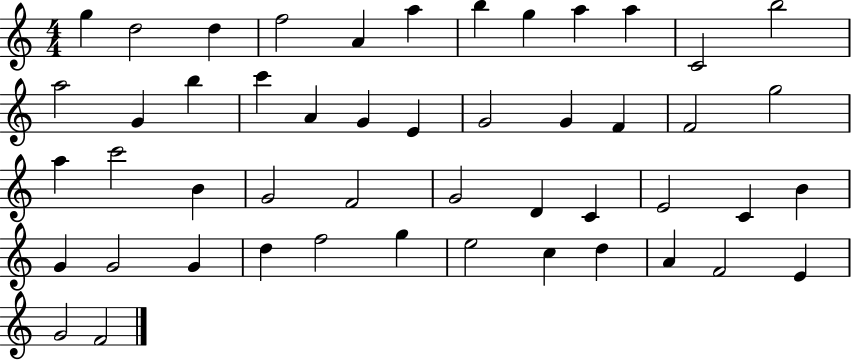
G5/q D5/h D5/q F5/h A4/q A5/q B5/q G5/q A5/q A5/q C4/h B5/h A5/h G4/q B5/q C6/q A4/q G4/q E4/q G4/h G4/q F4/q F4/h G5/h A5/q C6/h B4/q G4/h F4/h G4/h D4/q C4/q E4/h C4/q B4/q G4/q G4/h G4/q D5/q F5/h G5/q E5/h C5/q D5/q A4/q F4/h E4/q G4/h F4/h